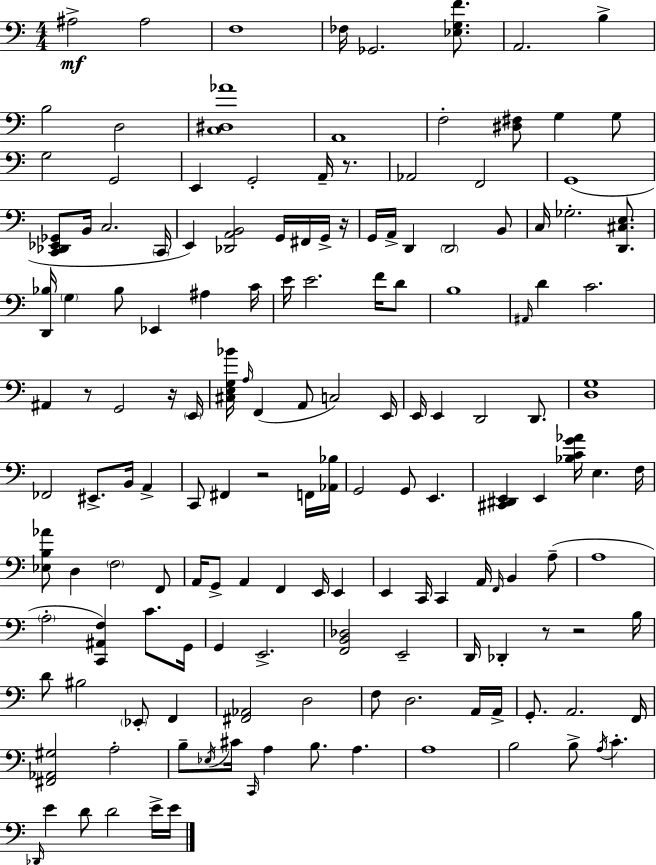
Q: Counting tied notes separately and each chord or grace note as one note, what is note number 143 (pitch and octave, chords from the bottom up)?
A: E4